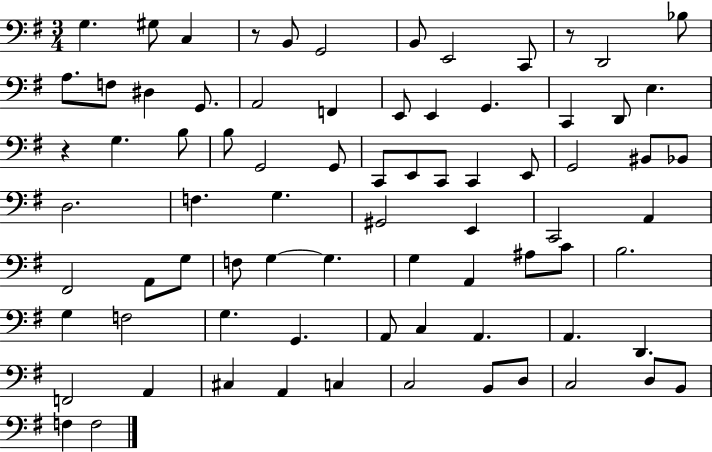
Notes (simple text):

G3/q. G#3/e C3/q R/e B2/e G2/h B2/e E2/h C2/e R/e D2/h Bb3/e A3/e. F3/e D#3/q G2/e. A2/h F2/q E2/e E2/q G2/q. C2/q D2/e E3/q. R/q G3/q. B3/e B3/e G2/h G2/e C2/e E2/e C2/e C2/q E2/e G2/h B#2/e Bb2/e D3/h. F3/q. G3/q. G#2/h E2/q C2/h A2/q F#2/h A2/e G3/e F3/e G3/q G3/q. G3/q A2/q A#3/e C4/e B3/h. G3/q F3/h G3/q. G2/q. A2/e C3/q A2/q. A2/q. D2/q. F2/h A2/q C#3/q A2/q C3/q C3/h B2/e D3/e C3/h D3/e B2/e F3/q F3/h